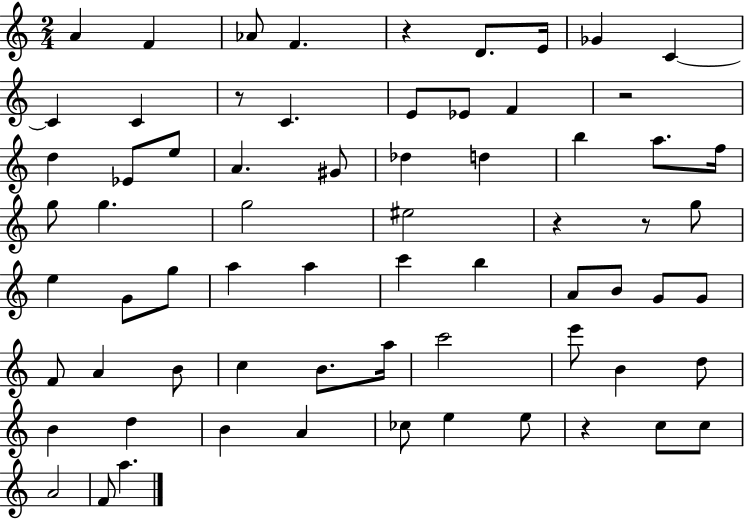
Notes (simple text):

A4/q F4/q Ab4/e F4/q. R/q D4/e. E4/s Gb4/q C4/q C4/q C4/q R/e C4/q. E4/e Eb4/e F4/q R/h D5/q Eb4/e E5/e A4/q. G#4/e Db5/q D5/q B5/q A5/e. F5/s G5/e G5/q. G5/h E#5/h R/q R/e G5/e E5/q G4/e G5/e A5/q A5/q C6/q B5/q A4/e B4/e G4/e G4/e F4/e A4/q B4/e C5/q B4/e. A5/s C6/h E6/e B4/q D5/e B4/q D5/q B4/q A4/q Cb5/e E5/q E5/e R/q C5/e C5/e A4/h F4/e A5/q.